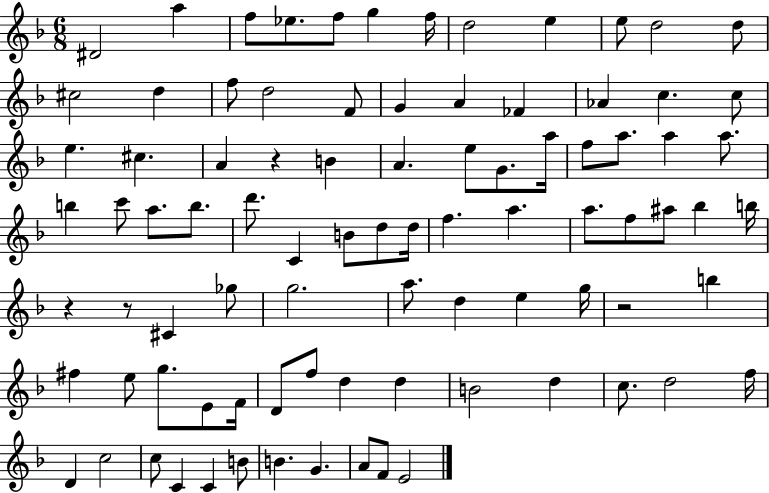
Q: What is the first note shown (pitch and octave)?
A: D#4